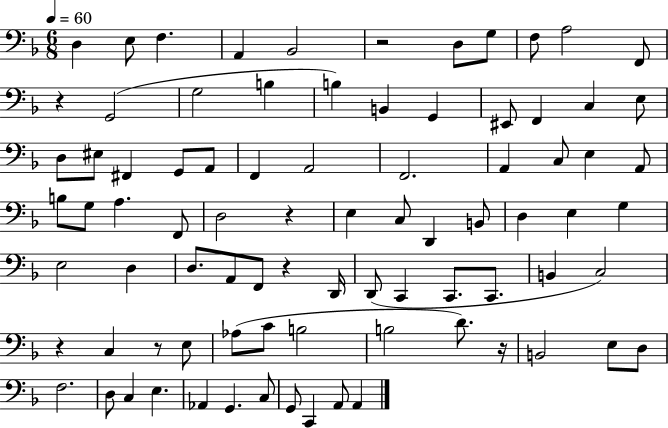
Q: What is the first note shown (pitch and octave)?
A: D3